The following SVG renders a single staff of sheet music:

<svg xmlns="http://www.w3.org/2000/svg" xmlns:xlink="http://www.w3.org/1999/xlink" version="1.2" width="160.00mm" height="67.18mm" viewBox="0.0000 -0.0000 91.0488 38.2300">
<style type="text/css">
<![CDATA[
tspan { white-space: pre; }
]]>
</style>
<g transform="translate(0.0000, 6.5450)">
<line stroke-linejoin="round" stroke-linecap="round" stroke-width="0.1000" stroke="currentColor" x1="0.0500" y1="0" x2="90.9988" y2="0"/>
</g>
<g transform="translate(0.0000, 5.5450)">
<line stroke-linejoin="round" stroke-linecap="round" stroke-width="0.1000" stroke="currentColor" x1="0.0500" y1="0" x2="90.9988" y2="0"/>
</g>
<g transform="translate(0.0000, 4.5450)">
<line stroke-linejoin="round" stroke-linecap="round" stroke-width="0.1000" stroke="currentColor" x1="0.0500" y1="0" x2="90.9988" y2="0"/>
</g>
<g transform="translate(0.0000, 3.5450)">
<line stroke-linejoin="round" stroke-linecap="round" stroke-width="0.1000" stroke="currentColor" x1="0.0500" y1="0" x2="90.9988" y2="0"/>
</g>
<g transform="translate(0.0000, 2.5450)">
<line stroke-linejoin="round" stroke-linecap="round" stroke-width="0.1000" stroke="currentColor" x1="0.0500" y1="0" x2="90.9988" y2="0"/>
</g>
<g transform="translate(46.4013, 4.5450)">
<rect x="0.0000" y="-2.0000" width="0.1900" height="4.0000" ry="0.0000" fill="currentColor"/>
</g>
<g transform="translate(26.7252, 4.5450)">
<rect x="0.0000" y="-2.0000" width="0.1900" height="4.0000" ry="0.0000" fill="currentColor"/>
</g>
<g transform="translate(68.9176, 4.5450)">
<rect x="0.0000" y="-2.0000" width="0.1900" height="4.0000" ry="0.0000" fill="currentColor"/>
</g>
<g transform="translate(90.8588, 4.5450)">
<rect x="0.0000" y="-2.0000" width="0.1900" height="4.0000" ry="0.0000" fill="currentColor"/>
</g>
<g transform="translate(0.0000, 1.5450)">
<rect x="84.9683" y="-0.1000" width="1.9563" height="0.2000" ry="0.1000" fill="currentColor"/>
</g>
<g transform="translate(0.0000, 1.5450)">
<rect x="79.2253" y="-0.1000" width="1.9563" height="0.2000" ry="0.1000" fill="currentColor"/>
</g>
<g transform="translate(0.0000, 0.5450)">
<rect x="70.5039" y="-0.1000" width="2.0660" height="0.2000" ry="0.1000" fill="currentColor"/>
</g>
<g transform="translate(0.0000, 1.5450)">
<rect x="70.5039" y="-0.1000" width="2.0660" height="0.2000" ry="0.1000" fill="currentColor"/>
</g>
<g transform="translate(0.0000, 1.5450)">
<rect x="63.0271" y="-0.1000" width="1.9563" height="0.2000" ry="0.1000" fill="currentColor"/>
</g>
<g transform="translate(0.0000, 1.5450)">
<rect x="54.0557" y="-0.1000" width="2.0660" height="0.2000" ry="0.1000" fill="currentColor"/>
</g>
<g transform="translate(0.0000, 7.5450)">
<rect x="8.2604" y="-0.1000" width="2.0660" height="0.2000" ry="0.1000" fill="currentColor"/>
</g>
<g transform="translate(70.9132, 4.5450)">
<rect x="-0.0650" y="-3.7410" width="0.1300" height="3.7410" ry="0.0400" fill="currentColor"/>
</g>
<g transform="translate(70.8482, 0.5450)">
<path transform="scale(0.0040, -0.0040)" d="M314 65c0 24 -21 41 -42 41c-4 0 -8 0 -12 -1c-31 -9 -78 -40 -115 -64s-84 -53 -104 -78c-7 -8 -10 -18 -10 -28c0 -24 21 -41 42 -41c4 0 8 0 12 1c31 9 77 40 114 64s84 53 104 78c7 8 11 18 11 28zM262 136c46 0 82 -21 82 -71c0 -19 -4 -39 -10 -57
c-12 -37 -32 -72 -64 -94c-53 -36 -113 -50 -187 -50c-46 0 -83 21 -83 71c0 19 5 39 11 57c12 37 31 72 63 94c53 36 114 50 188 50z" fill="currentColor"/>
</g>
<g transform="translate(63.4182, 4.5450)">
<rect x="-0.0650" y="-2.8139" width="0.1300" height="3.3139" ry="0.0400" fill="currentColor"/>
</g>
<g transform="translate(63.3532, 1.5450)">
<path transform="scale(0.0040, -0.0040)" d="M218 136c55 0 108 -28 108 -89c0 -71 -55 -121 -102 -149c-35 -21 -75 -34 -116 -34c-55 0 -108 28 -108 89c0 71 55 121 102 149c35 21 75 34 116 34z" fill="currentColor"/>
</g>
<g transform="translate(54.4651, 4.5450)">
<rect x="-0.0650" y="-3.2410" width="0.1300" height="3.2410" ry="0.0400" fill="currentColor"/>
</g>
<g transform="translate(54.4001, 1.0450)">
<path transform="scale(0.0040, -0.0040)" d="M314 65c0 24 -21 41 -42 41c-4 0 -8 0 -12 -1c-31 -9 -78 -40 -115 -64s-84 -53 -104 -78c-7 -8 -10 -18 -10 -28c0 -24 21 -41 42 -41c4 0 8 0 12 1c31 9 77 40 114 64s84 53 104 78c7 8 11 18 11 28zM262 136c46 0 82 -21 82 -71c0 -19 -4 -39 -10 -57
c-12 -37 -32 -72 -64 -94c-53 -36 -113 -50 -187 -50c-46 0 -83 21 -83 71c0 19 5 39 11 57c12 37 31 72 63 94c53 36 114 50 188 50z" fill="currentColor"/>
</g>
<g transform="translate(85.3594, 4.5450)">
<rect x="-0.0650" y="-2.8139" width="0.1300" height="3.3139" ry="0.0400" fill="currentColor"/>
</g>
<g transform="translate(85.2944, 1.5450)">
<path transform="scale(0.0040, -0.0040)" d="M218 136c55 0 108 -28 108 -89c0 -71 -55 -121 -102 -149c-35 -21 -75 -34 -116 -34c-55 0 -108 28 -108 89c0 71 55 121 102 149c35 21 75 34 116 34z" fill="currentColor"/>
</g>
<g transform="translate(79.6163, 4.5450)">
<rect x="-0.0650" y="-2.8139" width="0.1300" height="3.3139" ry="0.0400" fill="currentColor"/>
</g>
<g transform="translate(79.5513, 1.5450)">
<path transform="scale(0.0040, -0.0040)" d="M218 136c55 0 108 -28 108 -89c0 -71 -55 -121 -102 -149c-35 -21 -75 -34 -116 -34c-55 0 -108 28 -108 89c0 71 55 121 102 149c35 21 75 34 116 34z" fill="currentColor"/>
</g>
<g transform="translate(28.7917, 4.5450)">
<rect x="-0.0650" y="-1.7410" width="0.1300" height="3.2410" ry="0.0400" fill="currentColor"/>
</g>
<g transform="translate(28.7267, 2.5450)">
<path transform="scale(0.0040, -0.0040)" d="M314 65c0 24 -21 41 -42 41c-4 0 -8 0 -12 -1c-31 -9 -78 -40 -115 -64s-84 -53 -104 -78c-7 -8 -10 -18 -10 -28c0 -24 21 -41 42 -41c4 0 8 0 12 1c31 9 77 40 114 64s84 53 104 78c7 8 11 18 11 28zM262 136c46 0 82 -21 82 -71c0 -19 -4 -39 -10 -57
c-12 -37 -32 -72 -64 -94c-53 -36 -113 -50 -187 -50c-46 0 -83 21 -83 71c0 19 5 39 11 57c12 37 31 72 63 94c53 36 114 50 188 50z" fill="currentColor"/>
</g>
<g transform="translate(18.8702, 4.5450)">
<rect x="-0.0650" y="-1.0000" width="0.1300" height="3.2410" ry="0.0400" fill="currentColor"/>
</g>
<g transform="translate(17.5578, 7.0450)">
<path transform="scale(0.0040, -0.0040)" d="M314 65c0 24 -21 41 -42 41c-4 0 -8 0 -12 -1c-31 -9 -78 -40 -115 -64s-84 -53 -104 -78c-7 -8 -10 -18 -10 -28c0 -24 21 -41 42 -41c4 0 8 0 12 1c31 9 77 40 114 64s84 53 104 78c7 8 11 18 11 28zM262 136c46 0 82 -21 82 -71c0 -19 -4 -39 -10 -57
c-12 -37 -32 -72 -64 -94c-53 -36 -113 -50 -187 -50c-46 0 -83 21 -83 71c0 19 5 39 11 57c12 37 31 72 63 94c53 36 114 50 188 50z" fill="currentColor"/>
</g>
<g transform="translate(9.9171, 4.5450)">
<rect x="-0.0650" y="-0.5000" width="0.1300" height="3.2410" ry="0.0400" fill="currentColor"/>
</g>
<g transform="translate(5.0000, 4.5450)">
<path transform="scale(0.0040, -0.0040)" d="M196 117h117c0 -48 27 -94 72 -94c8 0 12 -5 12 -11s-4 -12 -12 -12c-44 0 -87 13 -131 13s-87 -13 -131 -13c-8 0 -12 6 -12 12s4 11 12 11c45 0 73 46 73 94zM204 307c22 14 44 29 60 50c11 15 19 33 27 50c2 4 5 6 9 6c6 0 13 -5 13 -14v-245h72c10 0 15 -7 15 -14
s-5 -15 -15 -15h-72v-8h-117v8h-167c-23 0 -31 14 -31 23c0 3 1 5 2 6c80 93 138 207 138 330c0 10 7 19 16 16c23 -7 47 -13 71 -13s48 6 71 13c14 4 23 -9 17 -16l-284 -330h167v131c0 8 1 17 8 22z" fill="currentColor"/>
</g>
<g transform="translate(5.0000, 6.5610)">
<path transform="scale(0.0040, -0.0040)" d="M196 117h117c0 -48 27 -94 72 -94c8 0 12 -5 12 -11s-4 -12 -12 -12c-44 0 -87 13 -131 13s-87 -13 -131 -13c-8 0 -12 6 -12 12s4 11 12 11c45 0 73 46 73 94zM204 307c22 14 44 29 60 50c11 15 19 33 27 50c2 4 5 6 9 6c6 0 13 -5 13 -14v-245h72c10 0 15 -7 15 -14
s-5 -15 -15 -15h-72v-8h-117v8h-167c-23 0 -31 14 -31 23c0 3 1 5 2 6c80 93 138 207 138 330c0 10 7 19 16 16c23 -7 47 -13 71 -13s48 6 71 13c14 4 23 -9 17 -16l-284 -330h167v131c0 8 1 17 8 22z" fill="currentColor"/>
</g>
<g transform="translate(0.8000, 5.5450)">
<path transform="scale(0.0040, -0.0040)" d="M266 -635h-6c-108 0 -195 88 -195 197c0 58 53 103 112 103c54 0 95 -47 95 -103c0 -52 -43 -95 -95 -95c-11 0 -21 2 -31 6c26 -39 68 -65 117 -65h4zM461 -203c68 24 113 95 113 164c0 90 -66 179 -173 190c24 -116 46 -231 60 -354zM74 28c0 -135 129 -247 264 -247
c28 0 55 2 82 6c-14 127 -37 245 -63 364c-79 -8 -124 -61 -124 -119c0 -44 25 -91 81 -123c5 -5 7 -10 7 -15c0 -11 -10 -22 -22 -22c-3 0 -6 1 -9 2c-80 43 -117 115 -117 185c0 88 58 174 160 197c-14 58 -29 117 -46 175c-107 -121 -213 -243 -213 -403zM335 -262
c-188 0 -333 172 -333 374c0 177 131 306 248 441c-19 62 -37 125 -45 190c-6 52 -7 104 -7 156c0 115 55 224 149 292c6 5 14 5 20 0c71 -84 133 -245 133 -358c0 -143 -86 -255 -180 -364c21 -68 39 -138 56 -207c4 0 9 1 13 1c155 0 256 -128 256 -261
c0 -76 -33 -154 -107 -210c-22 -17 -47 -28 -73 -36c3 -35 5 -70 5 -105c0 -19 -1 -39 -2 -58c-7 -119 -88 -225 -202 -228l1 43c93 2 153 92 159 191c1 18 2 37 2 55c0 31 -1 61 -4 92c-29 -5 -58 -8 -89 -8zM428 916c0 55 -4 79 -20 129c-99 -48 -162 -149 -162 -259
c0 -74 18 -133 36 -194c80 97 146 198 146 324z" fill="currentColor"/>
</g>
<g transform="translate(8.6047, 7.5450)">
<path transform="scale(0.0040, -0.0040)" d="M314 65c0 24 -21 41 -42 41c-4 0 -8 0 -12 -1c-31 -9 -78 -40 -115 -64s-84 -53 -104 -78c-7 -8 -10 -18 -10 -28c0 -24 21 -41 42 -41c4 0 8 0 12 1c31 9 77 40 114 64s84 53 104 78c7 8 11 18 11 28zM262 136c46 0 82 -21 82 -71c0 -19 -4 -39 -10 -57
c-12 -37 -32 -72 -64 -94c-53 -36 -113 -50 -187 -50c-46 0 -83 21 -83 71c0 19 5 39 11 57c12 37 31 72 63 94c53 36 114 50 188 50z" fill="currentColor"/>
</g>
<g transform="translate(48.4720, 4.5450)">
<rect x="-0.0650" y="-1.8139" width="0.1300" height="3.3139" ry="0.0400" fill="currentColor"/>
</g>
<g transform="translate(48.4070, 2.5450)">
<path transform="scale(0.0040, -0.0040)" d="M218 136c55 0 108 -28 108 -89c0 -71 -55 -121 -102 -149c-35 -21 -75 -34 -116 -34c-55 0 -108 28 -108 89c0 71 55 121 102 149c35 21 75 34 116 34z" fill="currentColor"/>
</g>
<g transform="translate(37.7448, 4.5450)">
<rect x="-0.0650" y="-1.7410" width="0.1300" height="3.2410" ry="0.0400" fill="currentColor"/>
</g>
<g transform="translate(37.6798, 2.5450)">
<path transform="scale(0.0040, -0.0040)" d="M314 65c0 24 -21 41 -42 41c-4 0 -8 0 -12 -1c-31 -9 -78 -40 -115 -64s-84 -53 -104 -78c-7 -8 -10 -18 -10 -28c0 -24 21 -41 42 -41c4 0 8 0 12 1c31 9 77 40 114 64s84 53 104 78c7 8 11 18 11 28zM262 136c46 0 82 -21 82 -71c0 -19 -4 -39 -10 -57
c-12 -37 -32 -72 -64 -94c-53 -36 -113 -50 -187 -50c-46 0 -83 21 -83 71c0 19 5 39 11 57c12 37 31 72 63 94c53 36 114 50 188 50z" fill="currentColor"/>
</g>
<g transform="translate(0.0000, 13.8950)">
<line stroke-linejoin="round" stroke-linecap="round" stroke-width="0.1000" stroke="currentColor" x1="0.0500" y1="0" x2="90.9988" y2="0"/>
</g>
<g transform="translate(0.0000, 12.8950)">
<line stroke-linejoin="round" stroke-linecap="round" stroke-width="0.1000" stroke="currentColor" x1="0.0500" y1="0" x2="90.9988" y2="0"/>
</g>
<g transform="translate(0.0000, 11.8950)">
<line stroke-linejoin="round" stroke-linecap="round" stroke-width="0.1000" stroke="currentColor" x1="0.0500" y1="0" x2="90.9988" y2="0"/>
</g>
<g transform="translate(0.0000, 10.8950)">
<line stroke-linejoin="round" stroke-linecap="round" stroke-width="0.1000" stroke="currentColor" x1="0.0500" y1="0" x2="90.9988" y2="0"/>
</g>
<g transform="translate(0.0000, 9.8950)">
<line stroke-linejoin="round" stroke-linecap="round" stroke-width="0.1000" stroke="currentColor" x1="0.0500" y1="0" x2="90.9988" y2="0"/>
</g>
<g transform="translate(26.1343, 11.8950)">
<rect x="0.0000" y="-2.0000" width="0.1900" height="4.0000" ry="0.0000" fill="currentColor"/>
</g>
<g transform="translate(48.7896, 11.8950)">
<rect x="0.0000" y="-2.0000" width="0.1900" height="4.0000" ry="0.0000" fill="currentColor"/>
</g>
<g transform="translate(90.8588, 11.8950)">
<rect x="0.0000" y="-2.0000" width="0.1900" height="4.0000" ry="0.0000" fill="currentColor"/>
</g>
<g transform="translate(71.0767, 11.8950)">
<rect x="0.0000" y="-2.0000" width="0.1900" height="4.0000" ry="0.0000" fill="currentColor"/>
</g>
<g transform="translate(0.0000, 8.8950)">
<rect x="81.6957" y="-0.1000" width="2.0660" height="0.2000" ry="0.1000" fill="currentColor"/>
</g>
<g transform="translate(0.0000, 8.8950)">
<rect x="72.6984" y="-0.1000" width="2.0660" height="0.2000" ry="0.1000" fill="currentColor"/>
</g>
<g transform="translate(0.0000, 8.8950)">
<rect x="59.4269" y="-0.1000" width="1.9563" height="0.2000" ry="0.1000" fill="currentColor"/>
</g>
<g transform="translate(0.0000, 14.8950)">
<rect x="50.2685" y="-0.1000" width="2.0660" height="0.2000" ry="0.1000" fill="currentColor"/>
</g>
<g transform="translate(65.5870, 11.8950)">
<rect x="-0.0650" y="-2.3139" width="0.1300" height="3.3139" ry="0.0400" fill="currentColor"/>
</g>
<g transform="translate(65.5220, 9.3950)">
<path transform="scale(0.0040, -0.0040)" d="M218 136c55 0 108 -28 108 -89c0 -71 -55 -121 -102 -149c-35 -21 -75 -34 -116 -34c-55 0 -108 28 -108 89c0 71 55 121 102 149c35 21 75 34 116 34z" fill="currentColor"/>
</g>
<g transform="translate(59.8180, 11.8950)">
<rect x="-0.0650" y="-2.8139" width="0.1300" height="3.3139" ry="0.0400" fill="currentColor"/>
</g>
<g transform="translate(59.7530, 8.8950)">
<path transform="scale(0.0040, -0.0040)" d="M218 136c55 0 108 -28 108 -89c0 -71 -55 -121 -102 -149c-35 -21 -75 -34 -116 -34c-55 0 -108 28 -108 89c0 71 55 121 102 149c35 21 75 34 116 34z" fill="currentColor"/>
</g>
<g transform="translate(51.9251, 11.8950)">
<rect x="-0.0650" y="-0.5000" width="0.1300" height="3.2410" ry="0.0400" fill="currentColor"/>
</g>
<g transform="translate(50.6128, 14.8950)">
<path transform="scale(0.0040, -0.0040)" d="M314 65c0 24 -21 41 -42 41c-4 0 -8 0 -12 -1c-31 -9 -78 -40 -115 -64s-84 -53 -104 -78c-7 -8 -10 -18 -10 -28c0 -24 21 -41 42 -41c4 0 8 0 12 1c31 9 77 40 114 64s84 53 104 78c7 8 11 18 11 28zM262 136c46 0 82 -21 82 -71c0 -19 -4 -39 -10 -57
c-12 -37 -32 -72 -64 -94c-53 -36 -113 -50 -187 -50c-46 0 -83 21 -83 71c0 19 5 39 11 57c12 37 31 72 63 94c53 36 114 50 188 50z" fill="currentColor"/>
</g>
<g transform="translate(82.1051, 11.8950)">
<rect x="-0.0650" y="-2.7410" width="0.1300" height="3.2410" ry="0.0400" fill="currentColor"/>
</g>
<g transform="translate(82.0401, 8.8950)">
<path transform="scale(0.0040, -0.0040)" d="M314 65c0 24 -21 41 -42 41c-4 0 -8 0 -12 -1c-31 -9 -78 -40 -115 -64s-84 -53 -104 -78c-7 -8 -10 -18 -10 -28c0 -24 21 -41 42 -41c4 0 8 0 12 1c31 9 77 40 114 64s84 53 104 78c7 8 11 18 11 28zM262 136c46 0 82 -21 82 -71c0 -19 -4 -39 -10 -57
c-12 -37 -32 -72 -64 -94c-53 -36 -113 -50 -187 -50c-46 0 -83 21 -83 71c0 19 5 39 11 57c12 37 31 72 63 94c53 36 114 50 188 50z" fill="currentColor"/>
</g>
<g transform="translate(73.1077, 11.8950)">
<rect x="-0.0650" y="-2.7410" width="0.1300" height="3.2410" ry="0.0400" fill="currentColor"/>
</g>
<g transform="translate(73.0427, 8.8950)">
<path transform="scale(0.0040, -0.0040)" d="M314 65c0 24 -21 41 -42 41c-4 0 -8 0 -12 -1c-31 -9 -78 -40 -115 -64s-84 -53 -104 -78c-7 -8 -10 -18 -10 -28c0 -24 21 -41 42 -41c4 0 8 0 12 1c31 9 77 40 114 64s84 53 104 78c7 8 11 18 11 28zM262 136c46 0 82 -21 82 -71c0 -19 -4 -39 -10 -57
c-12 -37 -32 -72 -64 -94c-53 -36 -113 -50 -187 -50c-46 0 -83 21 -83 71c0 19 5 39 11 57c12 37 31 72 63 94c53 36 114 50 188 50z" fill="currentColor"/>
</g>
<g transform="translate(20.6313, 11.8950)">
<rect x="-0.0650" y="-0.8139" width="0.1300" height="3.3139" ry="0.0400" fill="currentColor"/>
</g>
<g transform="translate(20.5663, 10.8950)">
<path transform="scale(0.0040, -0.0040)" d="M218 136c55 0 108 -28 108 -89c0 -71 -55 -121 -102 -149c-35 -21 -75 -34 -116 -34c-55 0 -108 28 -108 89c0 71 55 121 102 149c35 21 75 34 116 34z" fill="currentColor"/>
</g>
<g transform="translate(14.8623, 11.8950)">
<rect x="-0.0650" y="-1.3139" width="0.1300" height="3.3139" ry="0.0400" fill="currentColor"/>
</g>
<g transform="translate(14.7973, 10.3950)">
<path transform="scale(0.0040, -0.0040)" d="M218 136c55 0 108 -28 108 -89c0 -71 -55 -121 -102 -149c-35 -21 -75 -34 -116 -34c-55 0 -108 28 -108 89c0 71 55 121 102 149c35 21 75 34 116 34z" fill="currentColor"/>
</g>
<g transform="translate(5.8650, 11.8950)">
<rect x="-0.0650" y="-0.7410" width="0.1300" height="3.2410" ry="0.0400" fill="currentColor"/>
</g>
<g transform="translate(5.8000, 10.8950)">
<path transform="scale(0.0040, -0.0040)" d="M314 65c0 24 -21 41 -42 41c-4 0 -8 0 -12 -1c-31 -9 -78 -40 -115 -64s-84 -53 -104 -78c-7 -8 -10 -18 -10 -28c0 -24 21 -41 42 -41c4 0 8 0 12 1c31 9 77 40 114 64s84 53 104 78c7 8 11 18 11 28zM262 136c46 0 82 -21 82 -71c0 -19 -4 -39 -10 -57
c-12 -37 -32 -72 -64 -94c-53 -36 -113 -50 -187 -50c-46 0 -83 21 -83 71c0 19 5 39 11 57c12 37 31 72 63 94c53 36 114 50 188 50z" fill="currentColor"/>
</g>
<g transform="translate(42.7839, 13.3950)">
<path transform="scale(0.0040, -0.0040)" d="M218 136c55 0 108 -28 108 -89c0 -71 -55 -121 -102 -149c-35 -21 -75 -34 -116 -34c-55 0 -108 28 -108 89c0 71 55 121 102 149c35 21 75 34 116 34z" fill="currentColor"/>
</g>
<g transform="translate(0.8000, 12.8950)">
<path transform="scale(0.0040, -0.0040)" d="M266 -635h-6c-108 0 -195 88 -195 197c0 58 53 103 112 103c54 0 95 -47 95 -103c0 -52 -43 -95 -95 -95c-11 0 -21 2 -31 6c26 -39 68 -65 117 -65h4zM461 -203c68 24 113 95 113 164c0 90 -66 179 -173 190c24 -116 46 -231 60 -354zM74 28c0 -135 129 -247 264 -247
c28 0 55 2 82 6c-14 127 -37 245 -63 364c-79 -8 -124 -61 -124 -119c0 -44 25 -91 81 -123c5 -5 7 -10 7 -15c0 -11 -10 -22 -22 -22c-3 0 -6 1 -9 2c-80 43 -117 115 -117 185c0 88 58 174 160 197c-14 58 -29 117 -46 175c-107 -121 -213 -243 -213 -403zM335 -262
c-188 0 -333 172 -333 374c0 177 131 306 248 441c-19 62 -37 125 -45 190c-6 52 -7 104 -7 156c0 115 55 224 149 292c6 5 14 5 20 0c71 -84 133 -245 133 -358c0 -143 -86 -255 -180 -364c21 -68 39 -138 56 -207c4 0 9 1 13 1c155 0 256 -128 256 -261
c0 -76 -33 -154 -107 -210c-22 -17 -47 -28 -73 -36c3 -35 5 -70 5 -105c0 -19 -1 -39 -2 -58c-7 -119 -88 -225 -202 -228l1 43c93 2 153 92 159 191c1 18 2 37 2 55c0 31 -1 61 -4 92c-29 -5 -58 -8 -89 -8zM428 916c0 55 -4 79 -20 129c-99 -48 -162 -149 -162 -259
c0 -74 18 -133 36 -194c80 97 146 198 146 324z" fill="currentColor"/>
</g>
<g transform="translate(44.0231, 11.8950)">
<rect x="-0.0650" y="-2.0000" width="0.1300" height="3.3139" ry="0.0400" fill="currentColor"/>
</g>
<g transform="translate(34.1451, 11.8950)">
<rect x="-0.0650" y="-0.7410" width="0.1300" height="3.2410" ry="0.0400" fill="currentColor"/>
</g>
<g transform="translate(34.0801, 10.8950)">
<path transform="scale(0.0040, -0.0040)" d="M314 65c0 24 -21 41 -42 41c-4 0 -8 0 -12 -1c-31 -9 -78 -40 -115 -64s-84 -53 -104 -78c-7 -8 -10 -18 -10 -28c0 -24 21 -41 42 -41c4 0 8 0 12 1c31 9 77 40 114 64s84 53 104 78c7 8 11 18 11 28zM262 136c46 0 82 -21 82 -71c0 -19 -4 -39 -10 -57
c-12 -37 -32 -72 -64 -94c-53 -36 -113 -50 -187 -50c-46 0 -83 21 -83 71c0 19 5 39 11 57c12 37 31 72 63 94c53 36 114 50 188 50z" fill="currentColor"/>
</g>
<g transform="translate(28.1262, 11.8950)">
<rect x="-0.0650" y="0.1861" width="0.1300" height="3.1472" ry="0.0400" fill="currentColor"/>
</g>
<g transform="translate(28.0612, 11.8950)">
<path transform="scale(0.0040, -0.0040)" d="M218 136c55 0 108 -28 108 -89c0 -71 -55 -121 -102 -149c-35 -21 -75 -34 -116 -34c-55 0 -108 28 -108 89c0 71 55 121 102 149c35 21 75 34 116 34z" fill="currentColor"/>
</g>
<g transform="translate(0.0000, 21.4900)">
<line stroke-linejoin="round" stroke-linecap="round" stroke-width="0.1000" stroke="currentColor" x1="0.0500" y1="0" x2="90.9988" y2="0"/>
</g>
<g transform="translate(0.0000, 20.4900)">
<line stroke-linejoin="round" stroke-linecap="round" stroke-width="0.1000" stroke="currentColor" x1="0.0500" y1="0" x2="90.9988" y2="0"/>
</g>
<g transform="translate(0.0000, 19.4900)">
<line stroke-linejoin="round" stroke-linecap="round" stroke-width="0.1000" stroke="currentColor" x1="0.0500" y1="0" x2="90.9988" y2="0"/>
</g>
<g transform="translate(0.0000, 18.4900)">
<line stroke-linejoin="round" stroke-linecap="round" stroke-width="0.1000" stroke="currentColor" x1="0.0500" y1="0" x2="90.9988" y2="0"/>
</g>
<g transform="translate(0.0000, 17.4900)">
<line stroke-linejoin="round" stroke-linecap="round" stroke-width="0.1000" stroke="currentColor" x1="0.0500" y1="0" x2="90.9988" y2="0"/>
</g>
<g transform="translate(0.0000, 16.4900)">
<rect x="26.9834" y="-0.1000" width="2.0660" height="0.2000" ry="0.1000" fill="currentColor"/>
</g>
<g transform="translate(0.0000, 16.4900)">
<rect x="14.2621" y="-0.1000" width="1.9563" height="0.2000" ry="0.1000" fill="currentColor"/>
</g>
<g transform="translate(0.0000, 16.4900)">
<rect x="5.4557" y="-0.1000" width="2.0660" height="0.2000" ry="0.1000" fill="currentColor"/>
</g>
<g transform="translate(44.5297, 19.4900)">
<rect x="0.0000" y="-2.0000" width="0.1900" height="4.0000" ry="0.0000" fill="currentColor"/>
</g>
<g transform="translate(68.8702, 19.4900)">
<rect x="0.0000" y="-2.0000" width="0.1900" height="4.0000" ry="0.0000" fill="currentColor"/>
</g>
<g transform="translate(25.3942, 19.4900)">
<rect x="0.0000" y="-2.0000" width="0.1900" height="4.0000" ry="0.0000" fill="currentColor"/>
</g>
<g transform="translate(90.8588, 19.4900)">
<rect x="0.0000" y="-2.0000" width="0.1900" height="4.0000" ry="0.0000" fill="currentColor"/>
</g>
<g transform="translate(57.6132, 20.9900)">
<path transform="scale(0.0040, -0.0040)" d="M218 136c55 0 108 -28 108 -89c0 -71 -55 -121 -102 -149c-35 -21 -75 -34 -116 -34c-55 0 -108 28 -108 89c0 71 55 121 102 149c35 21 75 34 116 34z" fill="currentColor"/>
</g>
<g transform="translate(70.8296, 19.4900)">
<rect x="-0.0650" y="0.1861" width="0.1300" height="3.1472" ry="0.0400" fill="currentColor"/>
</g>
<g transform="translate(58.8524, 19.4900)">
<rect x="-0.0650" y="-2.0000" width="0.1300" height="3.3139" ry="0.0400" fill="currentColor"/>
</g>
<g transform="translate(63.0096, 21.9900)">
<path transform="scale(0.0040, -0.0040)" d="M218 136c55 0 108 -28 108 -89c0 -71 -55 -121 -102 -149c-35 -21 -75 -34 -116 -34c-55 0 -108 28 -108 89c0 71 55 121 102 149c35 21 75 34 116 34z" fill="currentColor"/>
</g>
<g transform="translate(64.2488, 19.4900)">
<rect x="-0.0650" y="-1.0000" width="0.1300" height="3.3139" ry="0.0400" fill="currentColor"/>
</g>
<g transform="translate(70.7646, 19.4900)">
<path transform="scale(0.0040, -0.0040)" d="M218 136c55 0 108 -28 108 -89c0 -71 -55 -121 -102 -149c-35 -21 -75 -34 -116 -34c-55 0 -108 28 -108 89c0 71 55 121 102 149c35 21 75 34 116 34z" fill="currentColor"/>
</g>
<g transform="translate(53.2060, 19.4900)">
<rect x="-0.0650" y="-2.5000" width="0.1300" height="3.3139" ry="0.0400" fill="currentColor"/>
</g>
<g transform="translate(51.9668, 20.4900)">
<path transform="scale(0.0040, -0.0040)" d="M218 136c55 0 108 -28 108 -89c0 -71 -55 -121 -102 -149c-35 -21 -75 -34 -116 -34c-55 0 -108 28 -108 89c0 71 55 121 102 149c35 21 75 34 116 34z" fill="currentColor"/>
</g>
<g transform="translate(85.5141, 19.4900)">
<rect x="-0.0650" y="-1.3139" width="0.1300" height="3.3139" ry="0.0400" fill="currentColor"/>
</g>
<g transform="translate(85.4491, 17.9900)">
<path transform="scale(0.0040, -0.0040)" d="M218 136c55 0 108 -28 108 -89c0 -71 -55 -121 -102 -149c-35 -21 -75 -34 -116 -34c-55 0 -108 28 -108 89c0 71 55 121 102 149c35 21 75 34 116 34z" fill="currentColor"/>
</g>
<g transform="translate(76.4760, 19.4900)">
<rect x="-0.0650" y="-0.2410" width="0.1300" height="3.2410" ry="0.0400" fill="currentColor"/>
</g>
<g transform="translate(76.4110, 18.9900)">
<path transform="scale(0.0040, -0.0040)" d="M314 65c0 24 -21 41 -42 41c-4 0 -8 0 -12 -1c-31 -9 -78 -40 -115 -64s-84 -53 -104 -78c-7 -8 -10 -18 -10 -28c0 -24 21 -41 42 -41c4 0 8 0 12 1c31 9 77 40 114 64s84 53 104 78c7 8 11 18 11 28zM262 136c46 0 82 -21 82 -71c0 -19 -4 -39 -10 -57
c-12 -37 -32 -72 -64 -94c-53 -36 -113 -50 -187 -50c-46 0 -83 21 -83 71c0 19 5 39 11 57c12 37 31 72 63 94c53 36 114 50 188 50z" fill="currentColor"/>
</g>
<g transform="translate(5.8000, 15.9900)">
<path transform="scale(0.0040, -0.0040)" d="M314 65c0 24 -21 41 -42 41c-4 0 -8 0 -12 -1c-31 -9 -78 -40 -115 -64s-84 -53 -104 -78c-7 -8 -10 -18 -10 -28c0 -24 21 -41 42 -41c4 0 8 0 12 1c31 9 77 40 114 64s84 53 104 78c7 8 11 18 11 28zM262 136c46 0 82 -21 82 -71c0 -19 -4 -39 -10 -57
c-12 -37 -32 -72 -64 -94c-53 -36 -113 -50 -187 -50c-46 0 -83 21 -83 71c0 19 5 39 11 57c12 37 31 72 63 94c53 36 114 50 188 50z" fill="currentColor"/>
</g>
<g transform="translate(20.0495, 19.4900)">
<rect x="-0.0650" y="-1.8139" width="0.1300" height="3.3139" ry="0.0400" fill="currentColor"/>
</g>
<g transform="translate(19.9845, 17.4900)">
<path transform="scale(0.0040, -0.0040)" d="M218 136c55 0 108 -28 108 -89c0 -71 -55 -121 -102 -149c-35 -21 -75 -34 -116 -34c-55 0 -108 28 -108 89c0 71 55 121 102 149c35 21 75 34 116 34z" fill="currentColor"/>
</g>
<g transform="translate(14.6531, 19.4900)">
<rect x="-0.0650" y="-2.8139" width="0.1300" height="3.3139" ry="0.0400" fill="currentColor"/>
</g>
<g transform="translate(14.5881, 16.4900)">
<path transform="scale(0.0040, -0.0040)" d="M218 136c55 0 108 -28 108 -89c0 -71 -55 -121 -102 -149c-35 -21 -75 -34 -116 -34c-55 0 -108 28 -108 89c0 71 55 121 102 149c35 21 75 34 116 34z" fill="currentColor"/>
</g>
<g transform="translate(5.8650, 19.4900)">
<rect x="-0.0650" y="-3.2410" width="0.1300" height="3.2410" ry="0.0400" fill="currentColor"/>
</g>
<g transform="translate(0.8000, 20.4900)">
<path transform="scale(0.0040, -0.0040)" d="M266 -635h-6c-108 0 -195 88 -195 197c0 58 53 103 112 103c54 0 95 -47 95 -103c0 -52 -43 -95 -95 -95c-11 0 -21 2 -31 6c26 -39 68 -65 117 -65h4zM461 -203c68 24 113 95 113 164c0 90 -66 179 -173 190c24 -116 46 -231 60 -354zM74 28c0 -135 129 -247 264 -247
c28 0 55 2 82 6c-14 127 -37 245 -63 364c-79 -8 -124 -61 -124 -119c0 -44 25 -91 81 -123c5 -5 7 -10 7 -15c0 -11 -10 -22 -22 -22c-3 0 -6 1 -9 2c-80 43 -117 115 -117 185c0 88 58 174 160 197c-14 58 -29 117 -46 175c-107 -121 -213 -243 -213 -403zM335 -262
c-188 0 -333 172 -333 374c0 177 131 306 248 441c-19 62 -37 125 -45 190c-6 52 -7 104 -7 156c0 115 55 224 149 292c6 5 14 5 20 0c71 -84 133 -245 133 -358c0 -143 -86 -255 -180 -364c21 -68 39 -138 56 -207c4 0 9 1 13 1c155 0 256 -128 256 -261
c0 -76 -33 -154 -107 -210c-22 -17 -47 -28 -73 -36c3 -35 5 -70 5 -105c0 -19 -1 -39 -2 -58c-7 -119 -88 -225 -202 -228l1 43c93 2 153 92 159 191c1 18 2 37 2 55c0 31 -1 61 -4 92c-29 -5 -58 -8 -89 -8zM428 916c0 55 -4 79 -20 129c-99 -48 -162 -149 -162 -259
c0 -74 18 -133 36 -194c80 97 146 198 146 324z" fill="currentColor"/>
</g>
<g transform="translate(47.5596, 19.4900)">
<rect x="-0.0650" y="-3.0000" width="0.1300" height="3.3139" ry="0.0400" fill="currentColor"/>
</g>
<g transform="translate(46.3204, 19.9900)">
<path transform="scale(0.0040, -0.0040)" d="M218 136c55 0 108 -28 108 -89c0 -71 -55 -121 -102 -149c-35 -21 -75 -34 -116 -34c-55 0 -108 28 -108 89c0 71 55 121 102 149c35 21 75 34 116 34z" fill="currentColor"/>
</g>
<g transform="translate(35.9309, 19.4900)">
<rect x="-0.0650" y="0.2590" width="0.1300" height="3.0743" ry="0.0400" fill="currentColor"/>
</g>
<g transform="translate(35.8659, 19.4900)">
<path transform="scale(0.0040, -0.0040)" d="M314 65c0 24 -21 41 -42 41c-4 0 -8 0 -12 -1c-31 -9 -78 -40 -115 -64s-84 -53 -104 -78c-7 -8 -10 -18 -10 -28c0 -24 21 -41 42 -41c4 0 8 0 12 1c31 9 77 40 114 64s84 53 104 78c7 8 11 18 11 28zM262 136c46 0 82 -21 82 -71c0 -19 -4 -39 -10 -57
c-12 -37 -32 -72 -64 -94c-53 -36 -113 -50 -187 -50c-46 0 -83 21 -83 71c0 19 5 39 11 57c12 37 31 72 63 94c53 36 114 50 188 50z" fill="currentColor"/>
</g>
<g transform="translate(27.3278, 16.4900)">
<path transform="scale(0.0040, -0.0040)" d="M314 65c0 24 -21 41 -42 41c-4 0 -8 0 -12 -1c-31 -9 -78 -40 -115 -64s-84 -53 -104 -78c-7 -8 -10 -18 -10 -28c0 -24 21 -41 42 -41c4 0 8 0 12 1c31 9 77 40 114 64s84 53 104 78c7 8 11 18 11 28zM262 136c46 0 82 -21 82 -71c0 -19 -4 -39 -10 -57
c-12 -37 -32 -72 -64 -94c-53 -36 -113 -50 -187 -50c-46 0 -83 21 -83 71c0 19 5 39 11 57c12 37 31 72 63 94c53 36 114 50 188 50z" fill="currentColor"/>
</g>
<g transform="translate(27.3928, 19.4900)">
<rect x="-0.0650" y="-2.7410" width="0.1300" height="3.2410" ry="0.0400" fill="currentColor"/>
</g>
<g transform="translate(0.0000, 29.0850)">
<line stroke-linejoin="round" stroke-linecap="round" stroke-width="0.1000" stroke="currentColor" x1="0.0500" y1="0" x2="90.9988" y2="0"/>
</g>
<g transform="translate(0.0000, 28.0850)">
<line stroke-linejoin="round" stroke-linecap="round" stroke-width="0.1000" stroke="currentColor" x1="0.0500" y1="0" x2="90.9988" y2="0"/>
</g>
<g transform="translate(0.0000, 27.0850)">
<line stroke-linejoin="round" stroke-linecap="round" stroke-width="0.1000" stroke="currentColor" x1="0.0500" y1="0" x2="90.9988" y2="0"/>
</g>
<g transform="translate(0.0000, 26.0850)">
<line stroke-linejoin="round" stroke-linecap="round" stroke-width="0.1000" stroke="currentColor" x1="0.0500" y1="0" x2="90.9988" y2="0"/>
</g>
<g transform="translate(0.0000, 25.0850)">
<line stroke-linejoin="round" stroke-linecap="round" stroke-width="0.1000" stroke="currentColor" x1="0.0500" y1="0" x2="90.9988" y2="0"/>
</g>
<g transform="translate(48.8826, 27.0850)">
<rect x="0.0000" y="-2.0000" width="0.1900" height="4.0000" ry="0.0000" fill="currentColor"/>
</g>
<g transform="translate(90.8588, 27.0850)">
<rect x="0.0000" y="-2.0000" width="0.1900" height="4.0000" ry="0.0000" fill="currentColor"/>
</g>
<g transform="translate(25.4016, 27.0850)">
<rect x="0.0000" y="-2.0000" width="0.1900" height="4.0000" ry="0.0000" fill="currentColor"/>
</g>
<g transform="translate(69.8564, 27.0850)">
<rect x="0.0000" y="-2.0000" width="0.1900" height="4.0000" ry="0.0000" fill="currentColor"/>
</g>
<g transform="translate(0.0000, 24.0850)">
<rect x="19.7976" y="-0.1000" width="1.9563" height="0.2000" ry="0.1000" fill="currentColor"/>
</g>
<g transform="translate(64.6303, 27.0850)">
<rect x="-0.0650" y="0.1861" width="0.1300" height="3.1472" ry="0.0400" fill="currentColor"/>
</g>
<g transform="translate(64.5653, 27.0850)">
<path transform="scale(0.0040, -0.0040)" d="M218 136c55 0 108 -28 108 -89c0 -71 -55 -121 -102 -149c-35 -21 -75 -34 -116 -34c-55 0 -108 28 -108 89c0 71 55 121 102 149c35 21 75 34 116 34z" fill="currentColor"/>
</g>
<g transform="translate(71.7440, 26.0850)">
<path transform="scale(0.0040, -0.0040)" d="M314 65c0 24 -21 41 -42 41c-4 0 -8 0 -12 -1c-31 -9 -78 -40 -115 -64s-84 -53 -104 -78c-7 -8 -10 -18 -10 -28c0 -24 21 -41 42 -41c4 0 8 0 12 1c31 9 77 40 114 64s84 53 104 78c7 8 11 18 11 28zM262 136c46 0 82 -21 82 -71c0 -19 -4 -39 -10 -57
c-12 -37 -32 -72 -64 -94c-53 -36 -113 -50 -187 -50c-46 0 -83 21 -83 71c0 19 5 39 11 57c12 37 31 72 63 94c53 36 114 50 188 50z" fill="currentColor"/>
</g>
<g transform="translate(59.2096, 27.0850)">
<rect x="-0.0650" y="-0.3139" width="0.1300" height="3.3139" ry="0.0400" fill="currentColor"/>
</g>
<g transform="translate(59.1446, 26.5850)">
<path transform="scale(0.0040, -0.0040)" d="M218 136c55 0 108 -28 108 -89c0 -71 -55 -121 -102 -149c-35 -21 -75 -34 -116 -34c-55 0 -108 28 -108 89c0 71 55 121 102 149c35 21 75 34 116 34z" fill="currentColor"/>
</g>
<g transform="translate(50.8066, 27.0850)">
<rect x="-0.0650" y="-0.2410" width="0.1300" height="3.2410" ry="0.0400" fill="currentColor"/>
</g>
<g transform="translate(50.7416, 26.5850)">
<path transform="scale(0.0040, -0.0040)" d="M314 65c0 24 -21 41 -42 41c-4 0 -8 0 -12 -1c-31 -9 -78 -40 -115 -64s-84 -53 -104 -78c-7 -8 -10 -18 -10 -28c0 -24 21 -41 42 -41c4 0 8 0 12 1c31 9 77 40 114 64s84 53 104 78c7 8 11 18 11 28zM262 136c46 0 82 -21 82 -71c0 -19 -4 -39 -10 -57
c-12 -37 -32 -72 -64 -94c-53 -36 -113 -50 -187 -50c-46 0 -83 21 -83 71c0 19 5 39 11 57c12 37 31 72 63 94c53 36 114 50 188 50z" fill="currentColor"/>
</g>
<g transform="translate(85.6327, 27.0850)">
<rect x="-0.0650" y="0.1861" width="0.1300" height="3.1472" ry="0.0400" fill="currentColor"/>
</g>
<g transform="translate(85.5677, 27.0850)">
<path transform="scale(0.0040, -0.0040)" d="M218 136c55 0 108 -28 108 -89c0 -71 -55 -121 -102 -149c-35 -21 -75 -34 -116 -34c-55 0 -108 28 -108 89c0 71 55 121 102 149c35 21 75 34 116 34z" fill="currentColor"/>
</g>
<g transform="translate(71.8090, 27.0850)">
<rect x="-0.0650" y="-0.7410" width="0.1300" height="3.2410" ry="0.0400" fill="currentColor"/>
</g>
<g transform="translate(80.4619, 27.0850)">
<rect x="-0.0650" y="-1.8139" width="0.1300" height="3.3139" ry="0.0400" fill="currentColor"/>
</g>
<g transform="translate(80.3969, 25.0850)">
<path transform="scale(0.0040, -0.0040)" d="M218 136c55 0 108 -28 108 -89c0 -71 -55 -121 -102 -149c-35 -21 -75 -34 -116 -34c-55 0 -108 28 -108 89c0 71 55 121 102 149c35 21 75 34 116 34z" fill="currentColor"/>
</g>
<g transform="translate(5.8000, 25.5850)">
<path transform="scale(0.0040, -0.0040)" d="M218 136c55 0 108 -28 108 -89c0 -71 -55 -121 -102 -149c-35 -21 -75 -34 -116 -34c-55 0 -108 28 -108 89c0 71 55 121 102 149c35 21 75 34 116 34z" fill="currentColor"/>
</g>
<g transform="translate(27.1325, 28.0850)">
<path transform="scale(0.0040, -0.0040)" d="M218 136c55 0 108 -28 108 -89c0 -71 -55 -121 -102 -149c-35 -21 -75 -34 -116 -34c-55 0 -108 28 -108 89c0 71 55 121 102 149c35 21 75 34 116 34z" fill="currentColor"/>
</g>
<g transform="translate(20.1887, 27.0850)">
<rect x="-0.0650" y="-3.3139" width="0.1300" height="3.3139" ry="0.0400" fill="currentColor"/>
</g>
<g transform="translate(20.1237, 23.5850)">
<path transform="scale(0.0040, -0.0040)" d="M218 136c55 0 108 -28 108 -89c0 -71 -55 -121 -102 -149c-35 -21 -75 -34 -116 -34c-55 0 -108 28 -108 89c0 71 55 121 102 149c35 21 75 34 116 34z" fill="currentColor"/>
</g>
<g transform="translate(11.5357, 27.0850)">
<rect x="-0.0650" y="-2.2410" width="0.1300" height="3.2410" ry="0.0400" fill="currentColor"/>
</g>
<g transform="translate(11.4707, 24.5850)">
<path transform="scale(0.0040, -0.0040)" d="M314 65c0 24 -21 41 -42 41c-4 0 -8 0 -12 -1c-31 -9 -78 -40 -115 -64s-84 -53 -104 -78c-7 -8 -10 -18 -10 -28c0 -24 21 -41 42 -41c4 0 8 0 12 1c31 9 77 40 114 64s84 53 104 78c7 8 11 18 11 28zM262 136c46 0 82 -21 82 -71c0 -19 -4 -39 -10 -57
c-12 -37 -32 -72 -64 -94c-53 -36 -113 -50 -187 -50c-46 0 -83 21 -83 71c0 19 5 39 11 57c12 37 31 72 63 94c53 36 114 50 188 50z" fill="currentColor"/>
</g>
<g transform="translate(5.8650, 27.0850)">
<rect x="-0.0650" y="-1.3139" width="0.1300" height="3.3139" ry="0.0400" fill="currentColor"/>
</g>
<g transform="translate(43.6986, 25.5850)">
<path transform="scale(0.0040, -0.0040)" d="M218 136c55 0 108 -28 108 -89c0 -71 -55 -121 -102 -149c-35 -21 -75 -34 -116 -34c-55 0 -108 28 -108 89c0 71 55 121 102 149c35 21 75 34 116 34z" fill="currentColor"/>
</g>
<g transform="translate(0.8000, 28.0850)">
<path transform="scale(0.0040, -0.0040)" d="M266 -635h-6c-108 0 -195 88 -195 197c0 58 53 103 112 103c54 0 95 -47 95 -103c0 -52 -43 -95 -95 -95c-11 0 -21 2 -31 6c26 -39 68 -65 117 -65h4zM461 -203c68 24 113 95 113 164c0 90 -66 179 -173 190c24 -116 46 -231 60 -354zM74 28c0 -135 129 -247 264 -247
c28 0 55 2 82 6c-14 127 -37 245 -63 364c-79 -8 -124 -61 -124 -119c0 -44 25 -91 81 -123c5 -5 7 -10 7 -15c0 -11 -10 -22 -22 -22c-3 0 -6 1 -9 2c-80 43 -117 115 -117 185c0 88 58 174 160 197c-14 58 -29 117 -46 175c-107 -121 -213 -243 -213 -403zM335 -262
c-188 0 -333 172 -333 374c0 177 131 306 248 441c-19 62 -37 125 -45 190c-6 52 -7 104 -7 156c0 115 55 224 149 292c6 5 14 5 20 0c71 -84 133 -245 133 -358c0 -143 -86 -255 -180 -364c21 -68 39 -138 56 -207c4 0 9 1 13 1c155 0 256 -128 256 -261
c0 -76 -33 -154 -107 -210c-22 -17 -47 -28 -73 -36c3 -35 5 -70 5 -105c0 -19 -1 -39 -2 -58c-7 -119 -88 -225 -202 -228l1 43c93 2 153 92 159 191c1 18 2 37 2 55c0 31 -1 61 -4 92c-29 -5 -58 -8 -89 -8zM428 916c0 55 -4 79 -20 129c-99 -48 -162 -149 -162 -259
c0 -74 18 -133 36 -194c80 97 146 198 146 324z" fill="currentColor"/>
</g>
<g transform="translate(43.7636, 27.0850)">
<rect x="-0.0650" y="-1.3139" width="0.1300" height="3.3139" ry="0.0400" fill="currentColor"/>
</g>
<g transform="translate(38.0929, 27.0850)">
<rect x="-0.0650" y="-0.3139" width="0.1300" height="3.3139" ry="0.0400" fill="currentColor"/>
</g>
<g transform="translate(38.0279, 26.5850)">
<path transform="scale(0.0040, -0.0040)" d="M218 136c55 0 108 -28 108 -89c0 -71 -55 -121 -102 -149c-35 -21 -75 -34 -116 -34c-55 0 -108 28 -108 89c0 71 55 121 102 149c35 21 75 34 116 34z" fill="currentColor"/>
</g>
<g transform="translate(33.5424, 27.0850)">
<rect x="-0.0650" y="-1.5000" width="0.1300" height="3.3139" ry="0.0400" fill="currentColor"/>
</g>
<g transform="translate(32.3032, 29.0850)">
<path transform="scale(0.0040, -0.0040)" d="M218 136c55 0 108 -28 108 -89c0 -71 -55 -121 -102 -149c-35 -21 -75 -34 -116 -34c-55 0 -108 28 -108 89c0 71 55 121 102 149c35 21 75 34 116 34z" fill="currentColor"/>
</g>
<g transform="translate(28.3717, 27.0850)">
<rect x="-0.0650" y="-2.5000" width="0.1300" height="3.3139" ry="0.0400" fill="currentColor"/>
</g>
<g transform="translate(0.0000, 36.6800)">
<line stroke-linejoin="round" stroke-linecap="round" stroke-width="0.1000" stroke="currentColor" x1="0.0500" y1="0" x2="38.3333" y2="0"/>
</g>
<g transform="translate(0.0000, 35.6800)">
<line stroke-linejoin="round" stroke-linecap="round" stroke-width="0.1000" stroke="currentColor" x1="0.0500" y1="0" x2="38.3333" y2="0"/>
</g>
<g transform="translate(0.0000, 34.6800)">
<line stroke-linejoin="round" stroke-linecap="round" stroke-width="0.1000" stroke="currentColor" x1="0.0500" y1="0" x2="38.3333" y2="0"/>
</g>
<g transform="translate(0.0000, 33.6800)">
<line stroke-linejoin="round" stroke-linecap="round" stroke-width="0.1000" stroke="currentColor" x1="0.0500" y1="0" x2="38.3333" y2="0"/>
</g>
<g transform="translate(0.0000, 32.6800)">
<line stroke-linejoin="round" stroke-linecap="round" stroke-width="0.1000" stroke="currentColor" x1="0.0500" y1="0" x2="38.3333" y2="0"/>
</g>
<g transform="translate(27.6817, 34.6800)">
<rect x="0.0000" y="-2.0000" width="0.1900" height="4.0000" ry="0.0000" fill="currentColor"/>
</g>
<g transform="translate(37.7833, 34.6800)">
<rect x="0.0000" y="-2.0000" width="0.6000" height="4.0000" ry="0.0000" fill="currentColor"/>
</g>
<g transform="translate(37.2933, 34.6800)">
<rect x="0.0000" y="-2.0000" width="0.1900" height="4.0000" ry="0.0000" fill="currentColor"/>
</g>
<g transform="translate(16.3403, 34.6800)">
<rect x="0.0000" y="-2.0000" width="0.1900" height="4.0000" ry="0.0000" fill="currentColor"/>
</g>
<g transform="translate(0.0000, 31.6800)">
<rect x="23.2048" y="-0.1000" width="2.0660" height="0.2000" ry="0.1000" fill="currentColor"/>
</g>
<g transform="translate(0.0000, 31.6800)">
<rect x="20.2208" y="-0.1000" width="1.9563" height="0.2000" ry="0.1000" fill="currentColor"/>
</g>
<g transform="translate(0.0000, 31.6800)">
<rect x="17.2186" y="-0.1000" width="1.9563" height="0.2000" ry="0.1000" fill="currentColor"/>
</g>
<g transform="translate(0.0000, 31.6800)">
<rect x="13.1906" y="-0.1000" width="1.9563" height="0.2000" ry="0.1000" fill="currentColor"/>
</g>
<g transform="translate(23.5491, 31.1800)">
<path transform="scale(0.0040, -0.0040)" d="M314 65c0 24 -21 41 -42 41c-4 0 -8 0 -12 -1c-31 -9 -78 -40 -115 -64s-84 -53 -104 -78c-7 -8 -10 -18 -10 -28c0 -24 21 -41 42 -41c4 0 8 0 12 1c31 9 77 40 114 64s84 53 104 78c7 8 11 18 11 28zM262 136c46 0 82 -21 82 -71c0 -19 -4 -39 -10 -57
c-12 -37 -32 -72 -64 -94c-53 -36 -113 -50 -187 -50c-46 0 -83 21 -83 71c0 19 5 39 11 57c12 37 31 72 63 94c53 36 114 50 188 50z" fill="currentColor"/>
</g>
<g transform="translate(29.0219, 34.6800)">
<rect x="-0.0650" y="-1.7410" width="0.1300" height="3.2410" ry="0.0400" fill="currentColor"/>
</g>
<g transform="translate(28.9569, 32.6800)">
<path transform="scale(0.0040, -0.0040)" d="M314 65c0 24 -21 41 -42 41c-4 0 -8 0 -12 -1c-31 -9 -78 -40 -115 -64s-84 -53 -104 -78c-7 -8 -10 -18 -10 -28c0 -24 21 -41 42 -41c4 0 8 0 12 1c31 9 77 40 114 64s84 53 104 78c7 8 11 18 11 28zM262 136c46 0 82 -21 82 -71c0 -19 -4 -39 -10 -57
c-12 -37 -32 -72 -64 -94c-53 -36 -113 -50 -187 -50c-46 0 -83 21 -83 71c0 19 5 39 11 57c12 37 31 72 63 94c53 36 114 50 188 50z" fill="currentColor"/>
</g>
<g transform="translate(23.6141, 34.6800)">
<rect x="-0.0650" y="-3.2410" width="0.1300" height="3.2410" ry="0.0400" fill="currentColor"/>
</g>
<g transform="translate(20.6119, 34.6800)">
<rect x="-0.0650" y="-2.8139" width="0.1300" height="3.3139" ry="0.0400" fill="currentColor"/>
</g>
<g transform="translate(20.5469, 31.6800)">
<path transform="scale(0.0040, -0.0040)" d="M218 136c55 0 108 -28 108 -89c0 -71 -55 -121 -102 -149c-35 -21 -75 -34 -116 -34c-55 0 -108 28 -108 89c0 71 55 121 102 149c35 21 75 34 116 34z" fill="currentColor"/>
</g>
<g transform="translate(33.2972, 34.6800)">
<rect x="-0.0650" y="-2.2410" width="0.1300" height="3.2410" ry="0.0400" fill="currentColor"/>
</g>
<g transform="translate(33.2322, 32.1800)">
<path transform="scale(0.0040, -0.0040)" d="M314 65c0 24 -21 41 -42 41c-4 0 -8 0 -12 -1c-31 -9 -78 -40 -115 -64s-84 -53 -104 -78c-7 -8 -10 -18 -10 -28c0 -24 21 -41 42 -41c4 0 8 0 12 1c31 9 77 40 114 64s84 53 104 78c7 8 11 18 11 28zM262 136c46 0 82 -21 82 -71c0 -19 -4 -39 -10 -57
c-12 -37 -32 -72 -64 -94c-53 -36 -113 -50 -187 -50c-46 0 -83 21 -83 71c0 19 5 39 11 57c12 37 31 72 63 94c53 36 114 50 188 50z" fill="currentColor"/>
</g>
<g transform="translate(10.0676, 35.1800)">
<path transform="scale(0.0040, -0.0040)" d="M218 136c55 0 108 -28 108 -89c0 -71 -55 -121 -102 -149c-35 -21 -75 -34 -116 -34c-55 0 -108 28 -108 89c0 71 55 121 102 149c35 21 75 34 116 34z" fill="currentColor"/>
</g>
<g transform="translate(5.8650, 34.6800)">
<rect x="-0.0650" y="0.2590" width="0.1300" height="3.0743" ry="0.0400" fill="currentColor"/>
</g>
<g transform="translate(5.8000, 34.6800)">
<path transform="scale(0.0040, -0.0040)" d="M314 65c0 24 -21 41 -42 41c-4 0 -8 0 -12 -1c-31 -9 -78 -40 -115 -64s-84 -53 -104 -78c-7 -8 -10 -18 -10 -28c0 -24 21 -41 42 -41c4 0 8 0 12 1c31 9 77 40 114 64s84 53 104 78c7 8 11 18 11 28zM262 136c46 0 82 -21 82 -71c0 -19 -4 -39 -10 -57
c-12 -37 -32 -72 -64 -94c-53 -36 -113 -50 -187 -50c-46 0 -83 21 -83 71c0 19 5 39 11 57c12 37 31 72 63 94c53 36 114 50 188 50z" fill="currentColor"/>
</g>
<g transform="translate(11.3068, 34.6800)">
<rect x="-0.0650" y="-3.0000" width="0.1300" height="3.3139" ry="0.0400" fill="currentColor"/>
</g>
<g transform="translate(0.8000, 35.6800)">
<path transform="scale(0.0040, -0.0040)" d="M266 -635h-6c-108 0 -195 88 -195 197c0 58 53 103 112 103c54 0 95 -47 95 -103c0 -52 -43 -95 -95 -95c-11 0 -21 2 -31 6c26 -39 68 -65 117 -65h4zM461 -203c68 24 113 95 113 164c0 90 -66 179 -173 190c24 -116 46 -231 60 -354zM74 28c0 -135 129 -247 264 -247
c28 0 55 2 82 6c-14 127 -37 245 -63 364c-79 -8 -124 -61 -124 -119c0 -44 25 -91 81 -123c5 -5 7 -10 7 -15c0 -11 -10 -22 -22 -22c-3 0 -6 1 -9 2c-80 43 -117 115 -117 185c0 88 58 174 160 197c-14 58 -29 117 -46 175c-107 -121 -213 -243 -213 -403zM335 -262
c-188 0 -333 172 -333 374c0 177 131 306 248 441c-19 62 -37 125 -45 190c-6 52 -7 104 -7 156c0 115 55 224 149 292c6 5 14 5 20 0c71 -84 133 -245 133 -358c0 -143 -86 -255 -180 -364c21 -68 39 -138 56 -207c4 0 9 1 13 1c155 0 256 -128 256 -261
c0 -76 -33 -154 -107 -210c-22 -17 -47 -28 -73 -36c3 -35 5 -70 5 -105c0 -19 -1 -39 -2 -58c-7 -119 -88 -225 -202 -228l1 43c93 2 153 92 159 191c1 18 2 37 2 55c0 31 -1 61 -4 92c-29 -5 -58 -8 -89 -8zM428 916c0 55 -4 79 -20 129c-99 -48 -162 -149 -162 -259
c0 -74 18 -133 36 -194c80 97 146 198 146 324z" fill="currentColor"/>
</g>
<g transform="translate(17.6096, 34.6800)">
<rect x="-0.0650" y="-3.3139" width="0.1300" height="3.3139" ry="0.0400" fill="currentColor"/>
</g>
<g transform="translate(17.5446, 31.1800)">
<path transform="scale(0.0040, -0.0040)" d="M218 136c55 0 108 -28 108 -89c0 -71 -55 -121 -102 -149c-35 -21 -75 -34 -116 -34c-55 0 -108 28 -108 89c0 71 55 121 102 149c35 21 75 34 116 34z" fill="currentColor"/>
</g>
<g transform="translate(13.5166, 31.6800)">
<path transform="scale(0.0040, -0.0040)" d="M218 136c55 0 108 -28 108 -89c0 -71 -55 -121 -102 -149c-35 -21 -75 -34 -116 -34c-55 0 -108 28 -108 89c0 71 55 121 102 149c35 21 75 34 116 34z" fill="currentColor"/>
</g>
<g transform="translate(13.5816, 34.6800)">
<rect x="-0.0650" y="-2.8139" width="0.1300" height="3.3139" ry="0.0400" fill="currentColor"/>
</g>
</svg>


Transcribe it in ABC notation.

X:1
T:
M:4/4
L:1/8
K:C
C4 D4 | f4 f4 | f2 b4 a2 | c'4 a2 a2 |
d4 e2 d2 | B2 d4 F2 | C4 a2 g2 | a4 a4 |
b4 a2 f2 | a4 B4 | A2 G2 F2 D2 | B2 c4 e2 |
e2 g4 b2 | G2 E2 c2 e2 | c4 c2 B2 | d4 f2 B2 |
B4 A2 a2 | b2 a2 b4 | f4 g4 |]